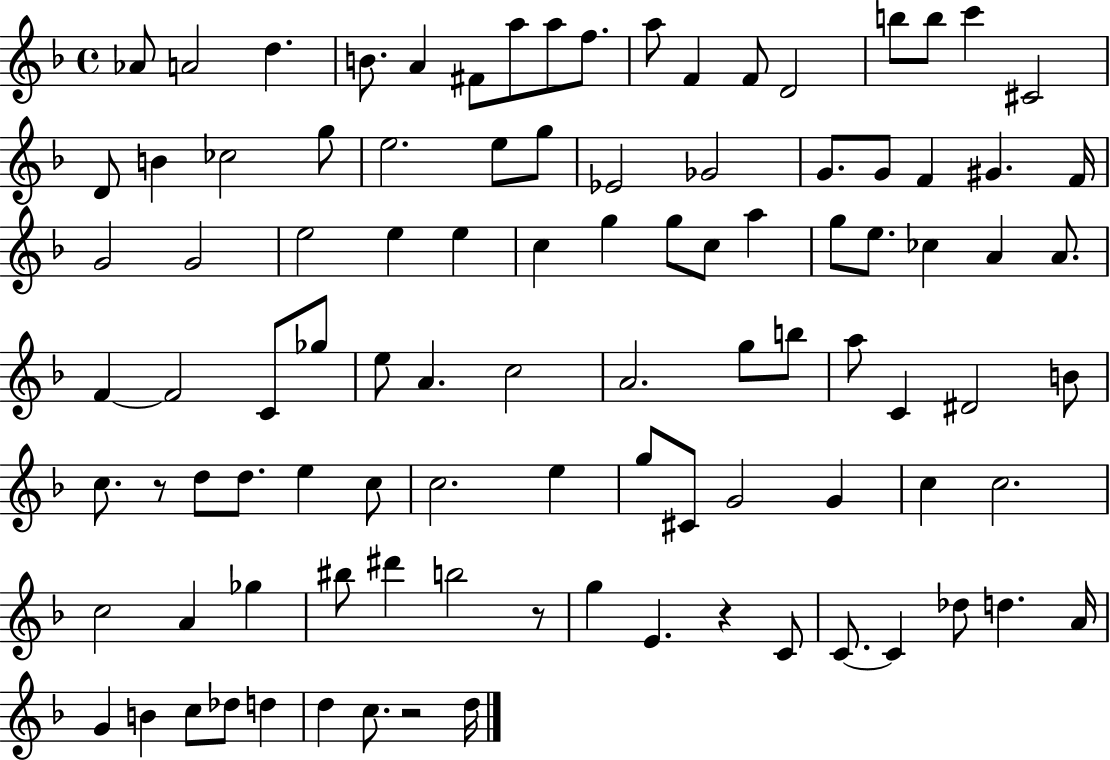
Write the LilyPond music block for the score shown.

{
  \clef treble
  \time 4/4
  \defaultTimeSignature
  \key f \major
  aes'8 a'2 d''4. | b'8. a'4 fis'8 a''8 a''8 f''8. | a''8 f'4 f'8 d'2 | b''8 b''8 c'''4 cis'2 | \break d'8 b'4 ces''2 g''8 | e''2. e''8 g''8 | ees'2 ges'2 | g'8. g'8 f'4 gis'4. f'16 | \break g'2 g'2 | e''2 e''4 e''4 | c''4 g''4 g''8 c''8 a''4 | g''8 e''8. ces''4 a'4 a'8. | \break f'4~ f'2 c'8 ges''8 | e''8 a'4. c''2 | a'2. g''8 b''8 | a''8 c'4 dis'2 b'8 | \break c''8. r8 d''8 d''8. e''4 c''8 | c''2. e''4 | g''8 cis'8 g'2 g'4 | c''4 c''2. | \break c''2 a'4 ges''4 | bis''8 dis'''4 b''2 r8 | g''4 e'4. r4 c'8 | c'8.~ c'4 des''8 d''4. a'16 | \break g'4 b'4 c''8 des''8 d''4 | d''4 c''8. r2 d''16 | \bar "|."
}